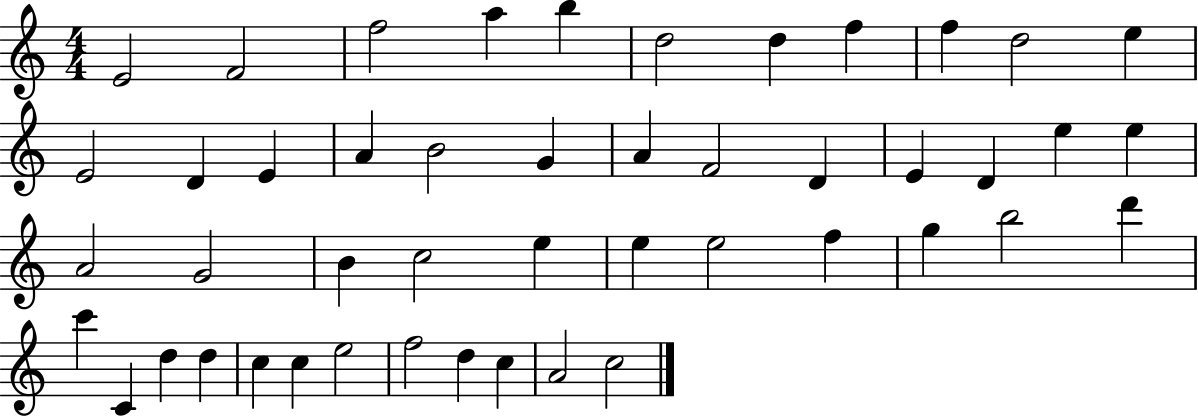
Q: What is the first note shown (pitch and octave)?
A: E4